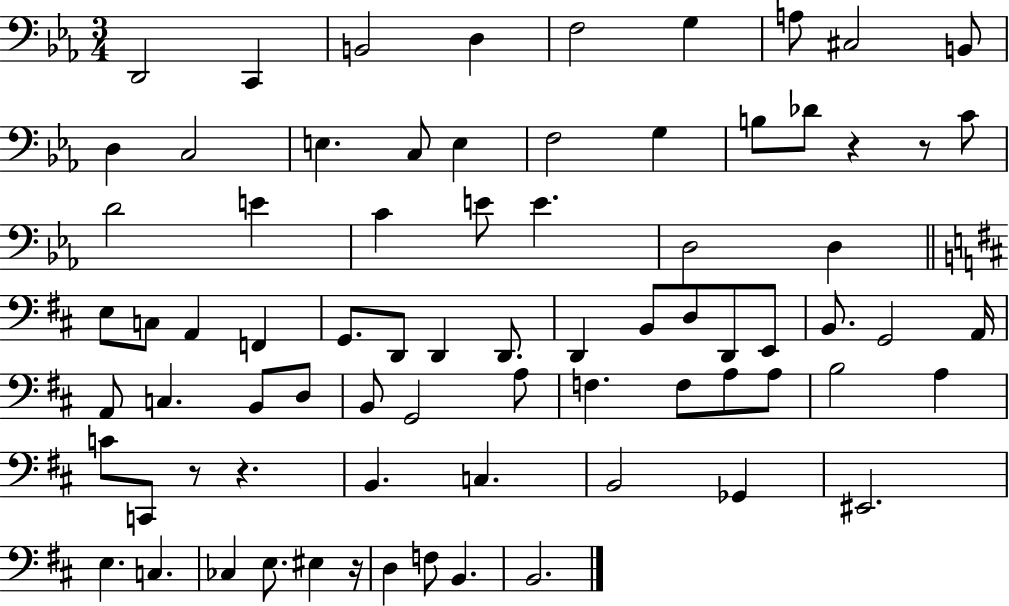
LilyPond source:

{
  \clef bass
  \numericTimeSignature
  \time 3/4
  \key ees \major
  d,2 c,4 | b,2 d4 | f2 g4 | a8 cis2 b,8 | \break d4 c2 | e4. c8 e4 | f2 g4 | b8 des'8 r4 r8 c'8 | \break d'2 e'4 | c'4 e'8 e'4. | d2 d4 | \bar "||" \break \key b \minor e8 c8 a,4 f,4 | g,8. d,8 d,4 d,8. | d,4 b,8 d8 d,8 e,8 | b,8. g,2 a,16 | \break a,8 c4. b,8 d8 | b,8 g,2 a8 | f4. f8 a8 a8 | b2 a4 | \break c'8 c,8 r8 r4. | b,4. c4. | b,2 ges,4 | eis,2. | \break e4. c4. | ces4 e8. eis4 r16 | d4 f8 b,4. | b,2. | \break \bar "|."
}